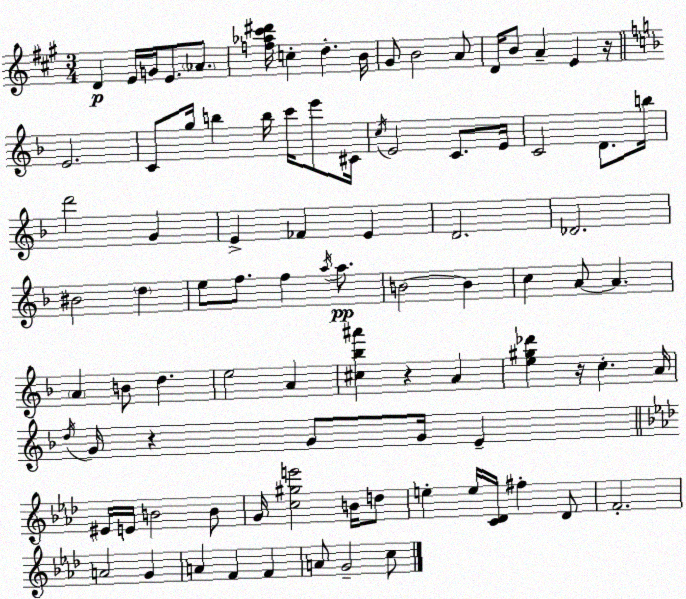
X:1
T:
M:3/4
L:1/8
K:A
!p!D2 E/2 =G/2 E3/2 _A3/2 | [=f_ac'^d']/2 .=c2 .=d3 B/2 | G B4 A | D/2 B !tenuto!A2 E2 z/2 ||
K:F
E6 | C g/2 =b2 =b/2 c'/2 e' ^C/2 | {/c/2} E4 C3/2 E/2 | C4 D3/2 =b/2 |
d'4 G2 | !accent!E2 _F2 E2 | D6 | _D6 |
^B4 d2 | e f3/2 f2 {/a/2} !pp!a3/2 | =B4- =B2 | c2 A- A3 |
A2 =B d3 | e4 A2 | [^cb^a']2 z2 =A2 | [e^g_d']2 z/2 .c3 A/2 |
{/d/2} G/2 z2 G G/2 !tenuto!E2 ||
K:Ab
^E/2 =E/2 =B4 =B | G/2 [c^g=e']4 =B/2 =d | .=e2 =e/2 [CD]/2 .^f2 D | .F6 |
=A4 G2 | =A2 F2 F2 | =A !tenuto!G4 c |]